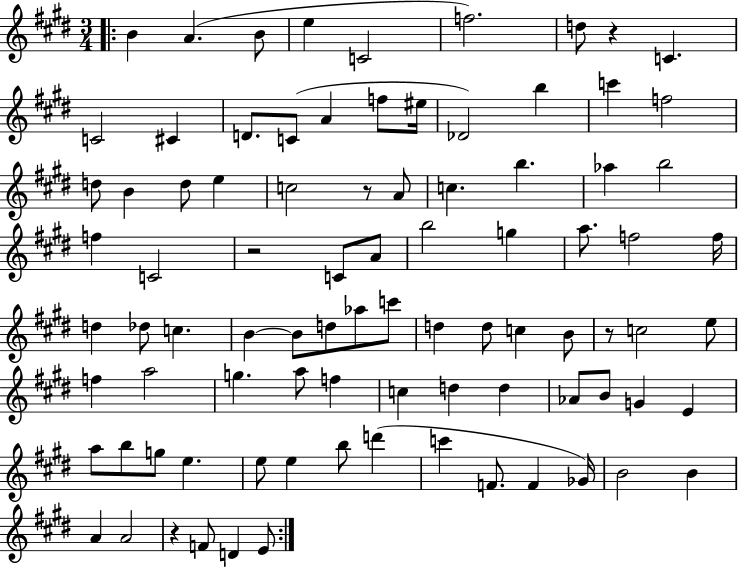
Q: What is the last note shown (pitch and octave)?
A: E4